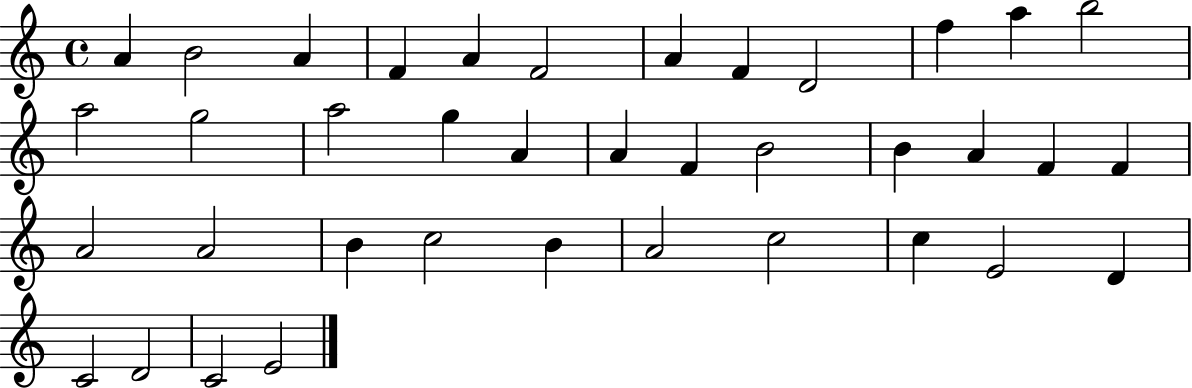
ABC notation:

X:1
T:
M:C
L:1/8
K:C
A2 B4 A2 | F2 A2 F4 | A2 F2 D4 | f2 a2 b4 |
a4 g4 | a4 g2 A2 | A2 F2 B4 | B2 A2 F2 F2 |
A4 A4 | B2 c4 B2 | A4 c4 | c2 E4 D2 |
C4 D4 | C4 E4 |]